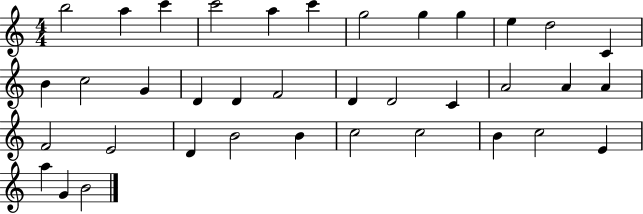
{
  \clef treble
  \numericTimeSignature
  \time 4/4
  \key c \major
  b''2 a''4 c'''4 | c'''2 a''4 c'''4 | g''2 g''4 g''4 | e''4 d''2 c'4 | \break b'4 c''2 g'4 | d'4 d'4 f'2 | d'4 d'2 c'4 | a'2 a'4 a'4 | \break f'2 e'2 | d'4 b'2 b'4 | c''2 c''2 | b'4 c''2 e'4 | \break a''4 g'4 b'2 | \bar "|."
}